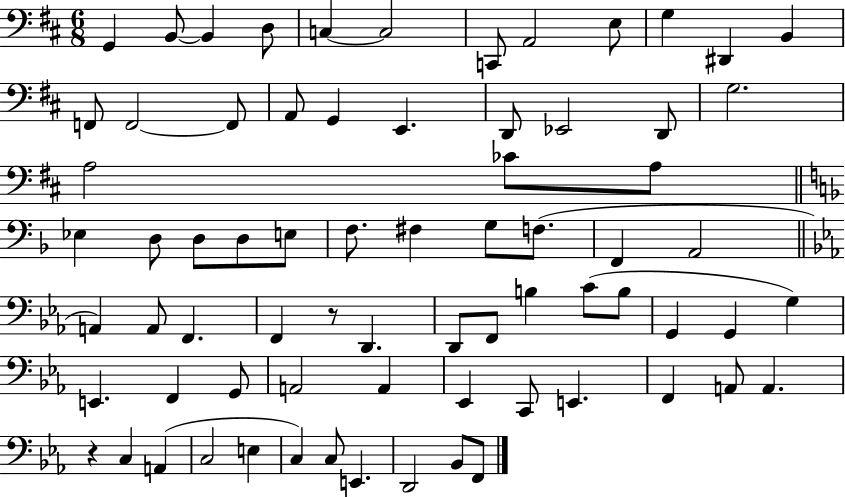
X:1
T:
M:6/8
L:1/8
K:D clef=bass
G,,2 B,,- B,,2 D, | =C,2- =C,4 | =C,, A,,4 E, | G,2 ^D,,2 B,,2 |
=F,, =F,,4- =F,, | A,, G,,2 E,,3 | D,, _E,,4 D,, | G,6 |
A,4 _C A, ||
K:Dm clef=bass
_E,2 D, D, D, =E, | F,3/2 ^F,2 G, (=F,3/2 | F,,2 A,,4 ||
K:Cm clef=bass
=A,,2) =A,, F,,3 | F,,2 z D,,3 | D,, F,, =B,2 (C =B, | G,,2 G,,2 G,2) |
=E,,3 F,,2 G,, | =A,,4 =A,,2 | E,,2 C,, =E,,3 | F,,2 =A,, =A,,3 |
z2 C,2 (=A,,2 | C,4 =E,2 | C,2) C, =E,,3 | D,,4 B,, F,, |]